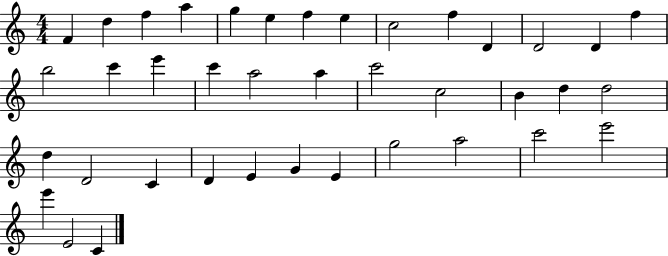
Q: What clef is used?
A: treble